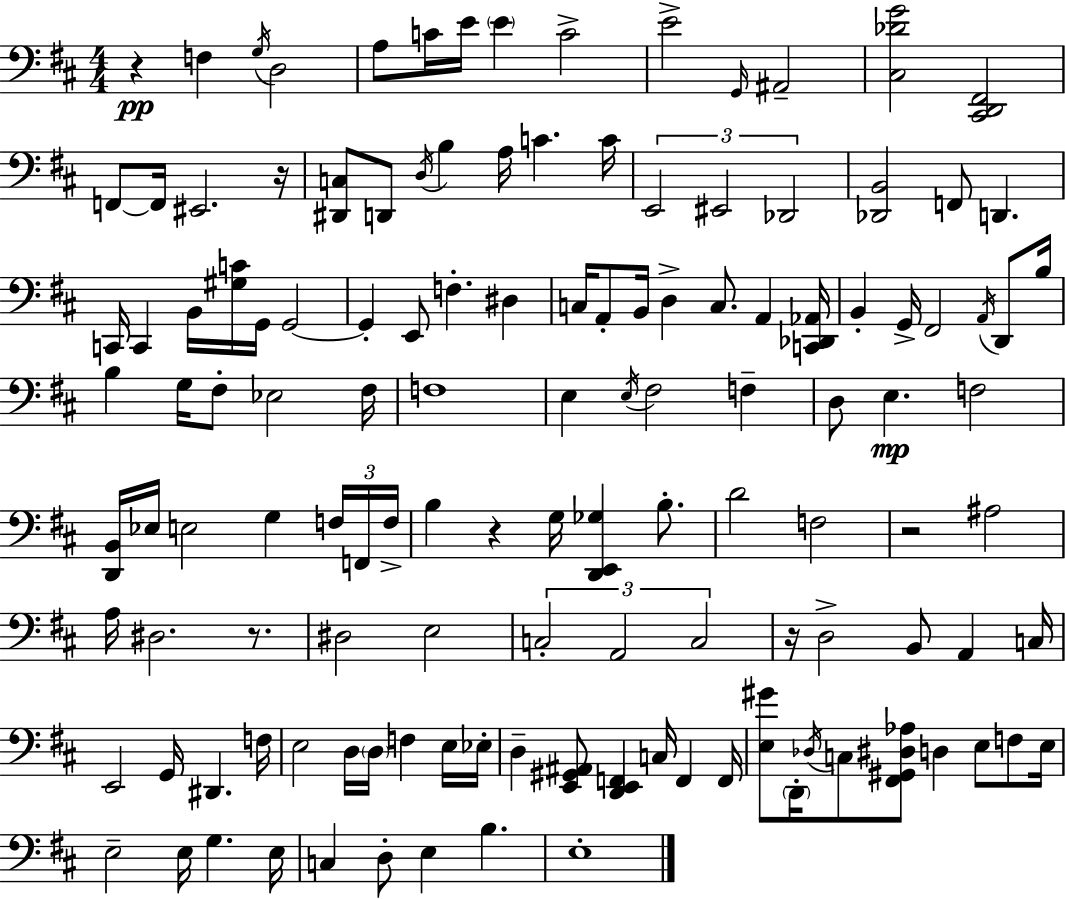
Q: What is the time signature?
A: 4/4